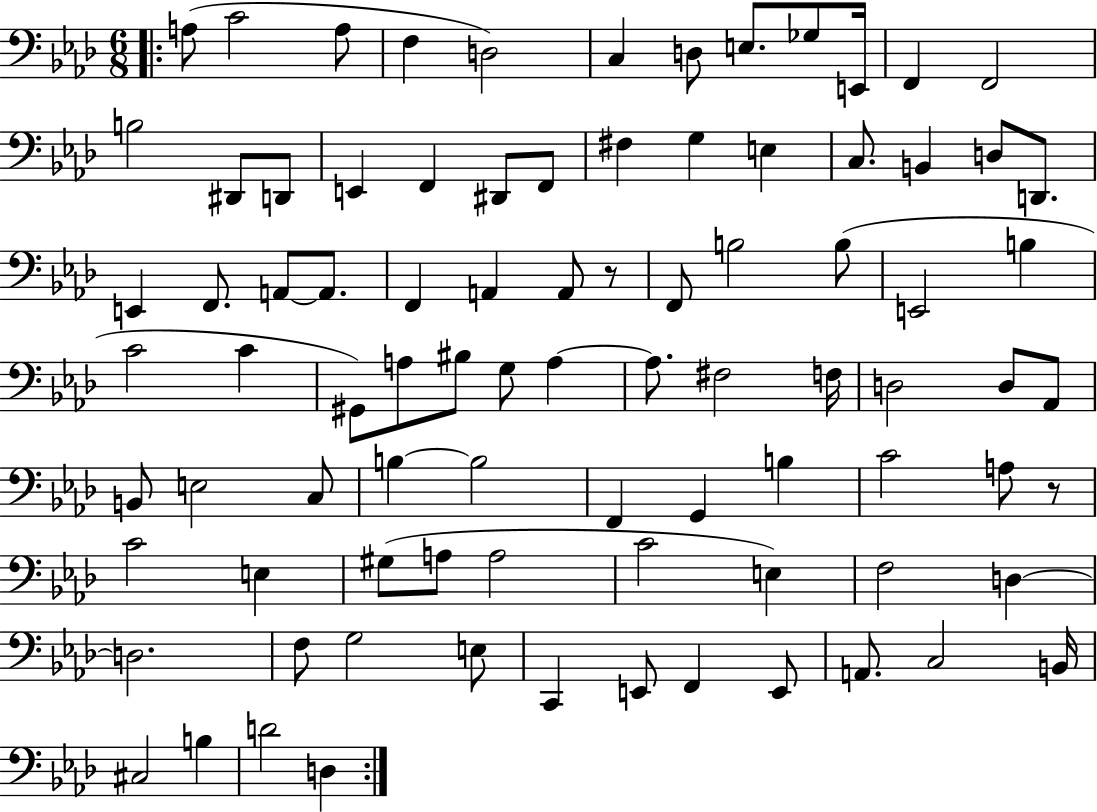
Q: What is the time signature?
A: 6/8